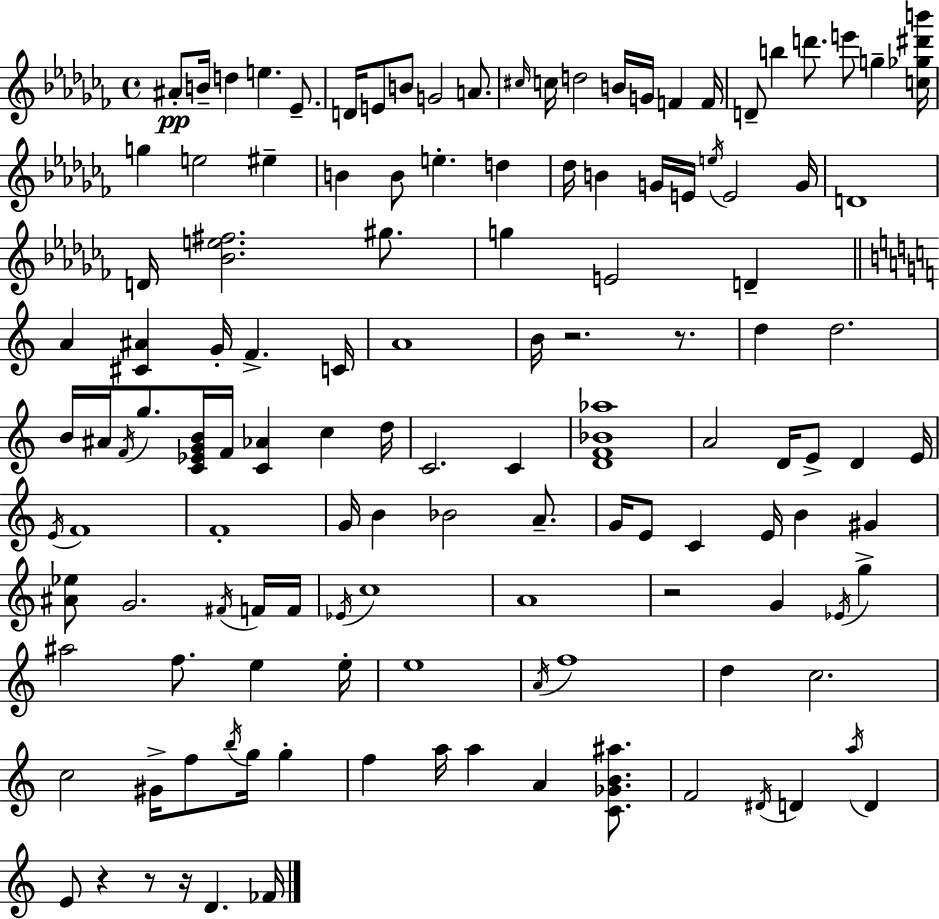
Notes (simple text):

A#4/e B4/s D5/q E5/q. Eb4/e. D4/s E4/e B4/e G4/h A4/e. {C#5/s} C5/s D5/h B4/s G4/s F4/q F4/s D4/e B5/q D6/e. E6/e G5/q [C5,Gb5,D#6,B6]/s G5/q E5/h E#5/q B4/q B4/e E5/q. D5/q Db5/s B4/q G4/s E4/s {E5/s} E4/h G4/s D4/w D4/s [Bb4,E5,F#5]/h. G#5/e. G5/q E4/h D4/q A4/q [C#4,A#4]/q G4/s F4/q. C4/s A4/w B4/s R/h. R/e. D5/q D5/h. B4/s A#4/s {F4/s} G5/e. [C4,Eb4,G4,B4]/s F4/s [C4,Ab4]/q C5/q D5/s C4/h. C4/q [D4,F4,Bb4,Ab5]/w A4/h D4/s E4/e D4/q E4/s {E4/s} F4/w F4/w G4/s B4/q Bb4/h A4/e. G4/s E4/e C4/q E4/s B4/q G#4/q [A#4,Eb5]/e G4/h. {F#4/s} F4/s F4/s {Eb4/s} C5/w A4/w R/h G4/q {Eb4/s} G5/q A#5/h F5/e. E5/q E5/s E5/w {A4/s} F5/w D5/q C5/h. C5/h G#4/s F5/e {B5/s} G5/s G5/q F5/q A5/s A5/q A4/q [C4,Gb4,B4,A#5]/e. F4/h {D#4/s} D4/q {A5/s} D4/q E4/e R/q R/e R/s D4/q. Fb4/s